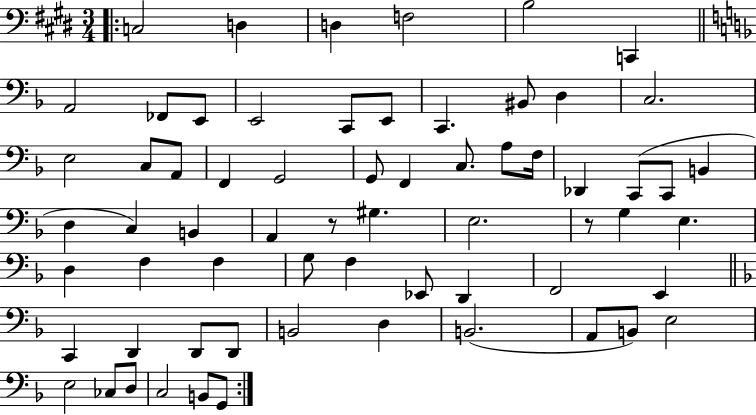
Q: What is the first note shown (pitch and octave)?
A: C3